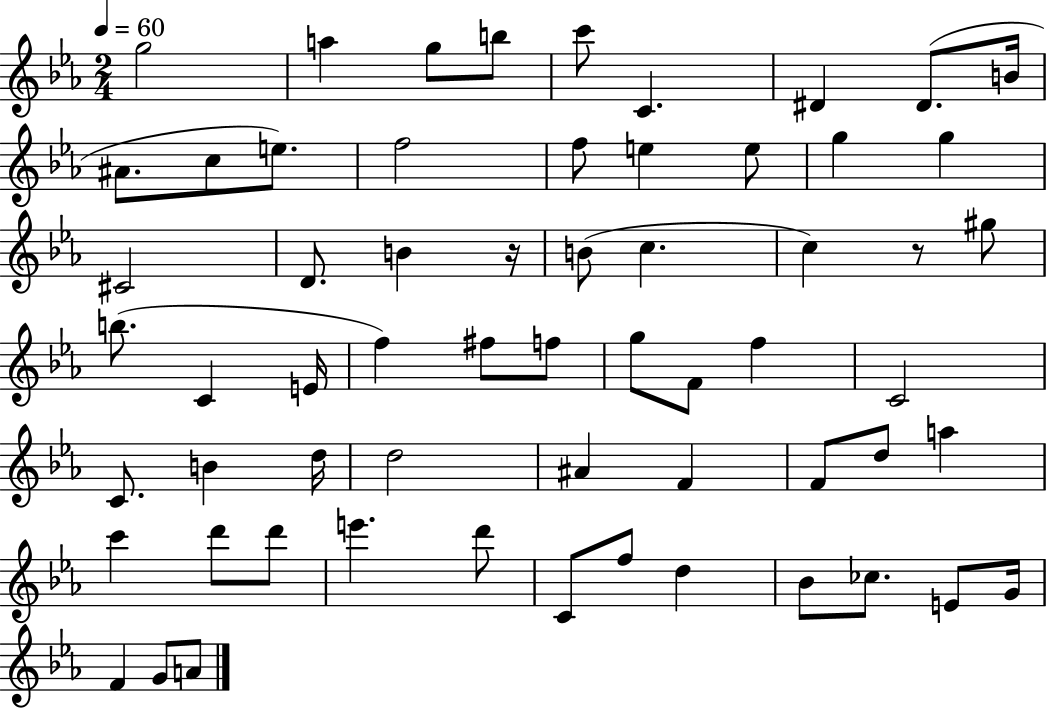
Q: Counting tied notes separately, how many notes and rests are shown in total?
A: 61